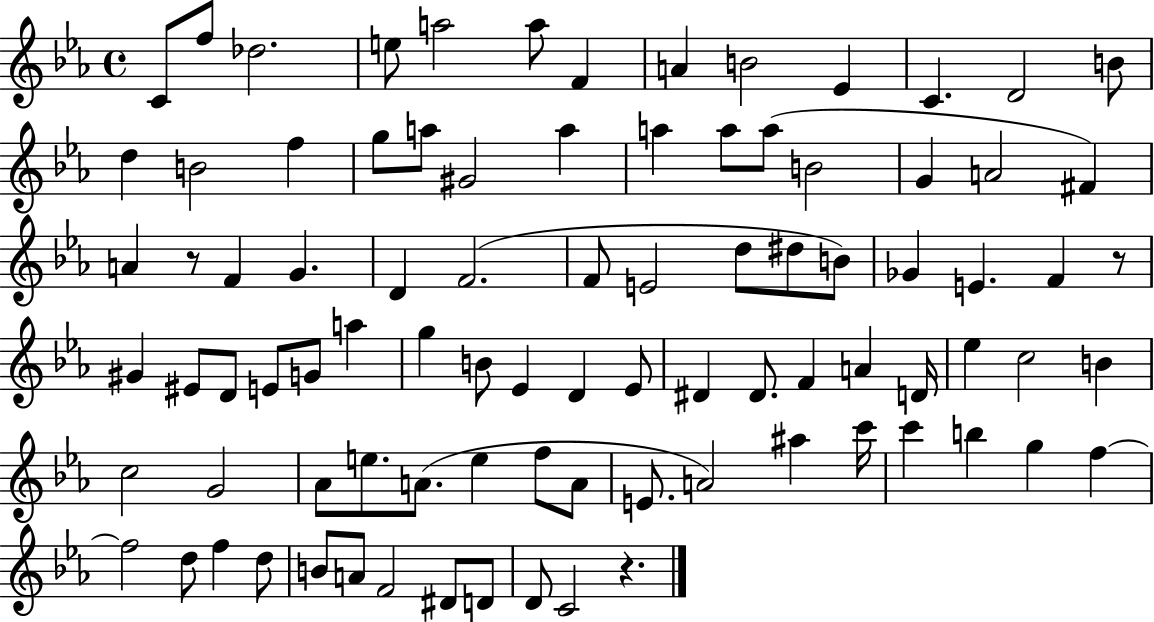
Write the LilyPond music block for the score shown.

{
  \clef treble
  \time 4/4
  \defaultTimeSignature
  \key ees \major
  c'8 f''8 des''2. | e''8 a''2 a''8 f'4 | a'4 b'2 ees'4 | c'4. d'2 b'8 | \break d''4 b'2 f''4 | g''8 a''8 gis'2 a''4 | a''4 a''8 a''8( b'2 | g'4 a'2 fis'4) | \break a'4 r8 f'4 g'4. | d'4 f'2.( | f'8 e'2 d''8 dis''8 b'8) | ges'4 e'4. f'4 r8 | \break gis'4 eis'8 d'8 e'8 g'8 a''4 | g''4 b'8 ees'4 d'4 ees'8 | dis'4 dis'8. f'4 a'4 d'16 | ees''4 c''2 b'4 | \break c''2 g'2 | aes'8 e''8. a'8.( e''4 f''8 a'8 | e'8. a'2) ais''4 c'''16 | c'''4 b''4 g''4 f''4~ | \break f''2 d''8 f''4 d''8 | b'8 a'8 f'2 dis'8 d'8 | d'8 c'2 r4. | \bar "|."
}